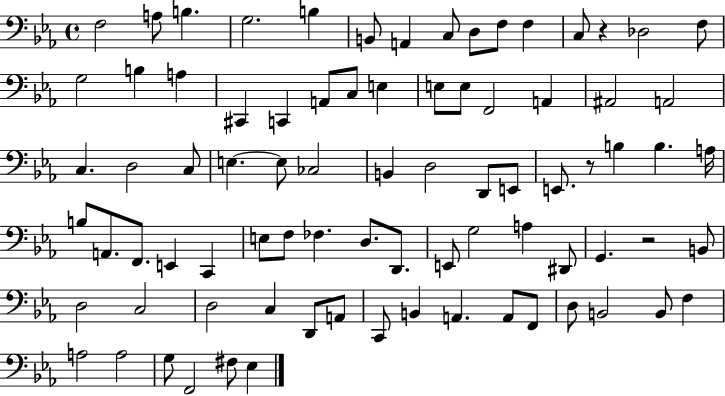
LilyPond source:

{
  \clef bass
  \time 4/4
  \defaultTimeSignature
  \key ees \major
  f2 a8 b4. | g2. b4 | b,8 a,4 c8 d8 f8 f4 | c8 r4 des2 f8 | \break g2 b4 a4 | cis,4 c,4 a,8 c8 e4 | e8 e8 f,2 a,4 | ais,2 a,2 | \break c4. d2 c8 | e4.~ e8 ces2 | b,4 d2 d,8 e,8 | e,8. r8 b4 b4. a16 | \break b8 a,8. f,8. e,4 c,4 | e8 f8 fes4. d8. d,8. | e,8 g2 a4 dis,8 | g,4. r2 b,8 | \break d2 c2 | d2 c4 d,8 a,8 | c,8 b,4 a,4. a,8 f,8 | d8 b,2 b,8 f4 | \break a2 a2 | g8 f,2 fis8 ees4 | \bar "|."
}